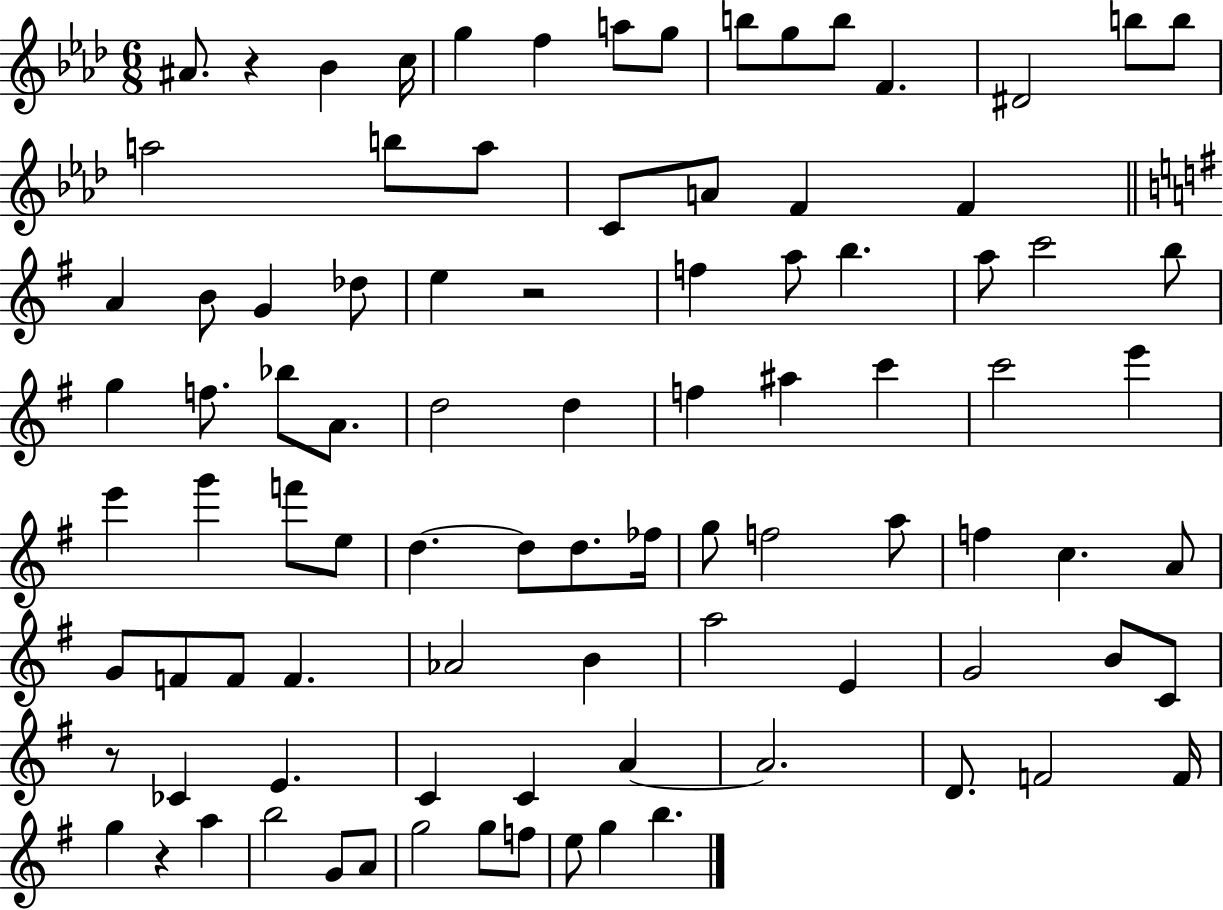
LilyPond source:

{
  \clef treble
  \numericTimeSignature
  \time 6/8
  \key aes \major
  ais'8. r4 bes'4 c''16 | g''4 f''4 a''8 g''8 | b''8 g''8 b''8 f'4. | dis'2 b''8 b''8 | \break a''2 b''8 a''8 | c'8 a'8 f'4 f'4 | \bar "||" \break \key g \major a'4 b'8 g'4 des''8 | e''4 r2 | f''4 a''8 b''4. | a''8 c'''2 b''8 | \break g''4 f''8. bes''8 a'8. | d''2 d''4 | f''4 ais''4 c'''4 | c'''2 e'''4 | \break e'''4 g'''4 f'''8 e''8 | d''4.~ d''8 d''8. fes''16 | g''8 f''2 a''8 | f''4 c''4. a'8 | \break g'8 f'8 f'8 f'4. | aes'2 b'4 | a''2 e'4 | g'2 b'8 c'8 | \break r8 ces'4 e'4. | c'4 c'4 a'4~ | a'2. | d'8. f'2 f'16 | \break g''4 r4 a''4 | b''2 g'8 a'8 | g''2 g''8 f''8 | e''8 g''4 b''4. | \break \bar "|."
}